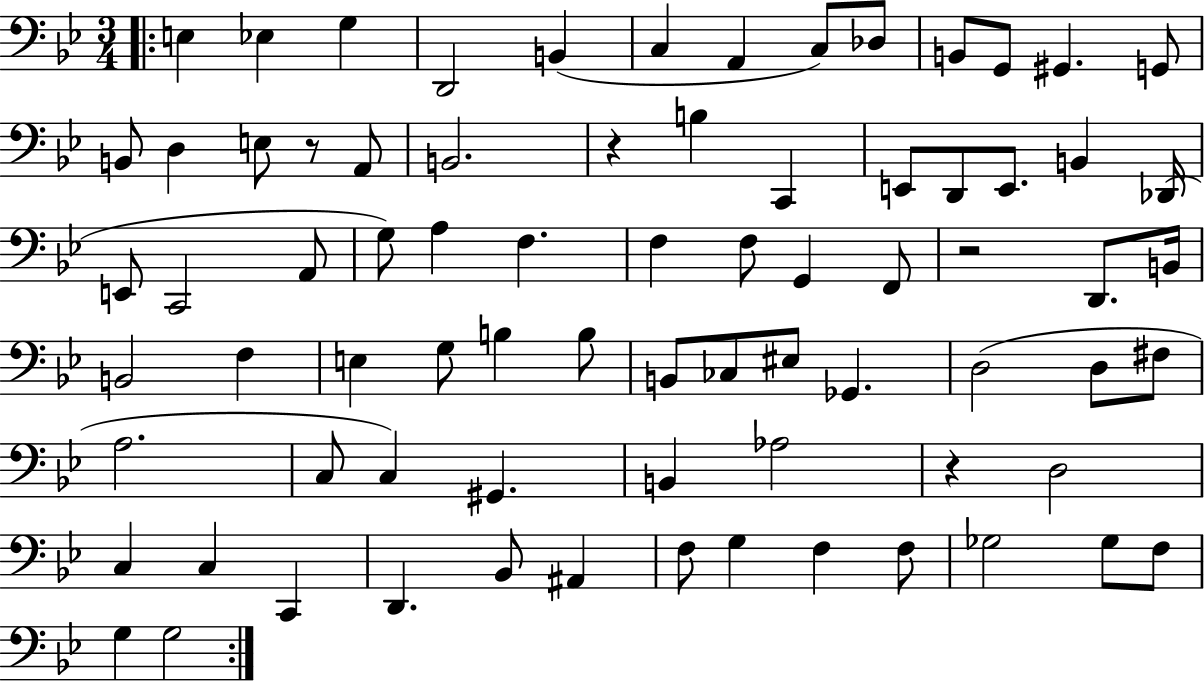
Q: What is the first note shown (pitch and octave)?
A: E3